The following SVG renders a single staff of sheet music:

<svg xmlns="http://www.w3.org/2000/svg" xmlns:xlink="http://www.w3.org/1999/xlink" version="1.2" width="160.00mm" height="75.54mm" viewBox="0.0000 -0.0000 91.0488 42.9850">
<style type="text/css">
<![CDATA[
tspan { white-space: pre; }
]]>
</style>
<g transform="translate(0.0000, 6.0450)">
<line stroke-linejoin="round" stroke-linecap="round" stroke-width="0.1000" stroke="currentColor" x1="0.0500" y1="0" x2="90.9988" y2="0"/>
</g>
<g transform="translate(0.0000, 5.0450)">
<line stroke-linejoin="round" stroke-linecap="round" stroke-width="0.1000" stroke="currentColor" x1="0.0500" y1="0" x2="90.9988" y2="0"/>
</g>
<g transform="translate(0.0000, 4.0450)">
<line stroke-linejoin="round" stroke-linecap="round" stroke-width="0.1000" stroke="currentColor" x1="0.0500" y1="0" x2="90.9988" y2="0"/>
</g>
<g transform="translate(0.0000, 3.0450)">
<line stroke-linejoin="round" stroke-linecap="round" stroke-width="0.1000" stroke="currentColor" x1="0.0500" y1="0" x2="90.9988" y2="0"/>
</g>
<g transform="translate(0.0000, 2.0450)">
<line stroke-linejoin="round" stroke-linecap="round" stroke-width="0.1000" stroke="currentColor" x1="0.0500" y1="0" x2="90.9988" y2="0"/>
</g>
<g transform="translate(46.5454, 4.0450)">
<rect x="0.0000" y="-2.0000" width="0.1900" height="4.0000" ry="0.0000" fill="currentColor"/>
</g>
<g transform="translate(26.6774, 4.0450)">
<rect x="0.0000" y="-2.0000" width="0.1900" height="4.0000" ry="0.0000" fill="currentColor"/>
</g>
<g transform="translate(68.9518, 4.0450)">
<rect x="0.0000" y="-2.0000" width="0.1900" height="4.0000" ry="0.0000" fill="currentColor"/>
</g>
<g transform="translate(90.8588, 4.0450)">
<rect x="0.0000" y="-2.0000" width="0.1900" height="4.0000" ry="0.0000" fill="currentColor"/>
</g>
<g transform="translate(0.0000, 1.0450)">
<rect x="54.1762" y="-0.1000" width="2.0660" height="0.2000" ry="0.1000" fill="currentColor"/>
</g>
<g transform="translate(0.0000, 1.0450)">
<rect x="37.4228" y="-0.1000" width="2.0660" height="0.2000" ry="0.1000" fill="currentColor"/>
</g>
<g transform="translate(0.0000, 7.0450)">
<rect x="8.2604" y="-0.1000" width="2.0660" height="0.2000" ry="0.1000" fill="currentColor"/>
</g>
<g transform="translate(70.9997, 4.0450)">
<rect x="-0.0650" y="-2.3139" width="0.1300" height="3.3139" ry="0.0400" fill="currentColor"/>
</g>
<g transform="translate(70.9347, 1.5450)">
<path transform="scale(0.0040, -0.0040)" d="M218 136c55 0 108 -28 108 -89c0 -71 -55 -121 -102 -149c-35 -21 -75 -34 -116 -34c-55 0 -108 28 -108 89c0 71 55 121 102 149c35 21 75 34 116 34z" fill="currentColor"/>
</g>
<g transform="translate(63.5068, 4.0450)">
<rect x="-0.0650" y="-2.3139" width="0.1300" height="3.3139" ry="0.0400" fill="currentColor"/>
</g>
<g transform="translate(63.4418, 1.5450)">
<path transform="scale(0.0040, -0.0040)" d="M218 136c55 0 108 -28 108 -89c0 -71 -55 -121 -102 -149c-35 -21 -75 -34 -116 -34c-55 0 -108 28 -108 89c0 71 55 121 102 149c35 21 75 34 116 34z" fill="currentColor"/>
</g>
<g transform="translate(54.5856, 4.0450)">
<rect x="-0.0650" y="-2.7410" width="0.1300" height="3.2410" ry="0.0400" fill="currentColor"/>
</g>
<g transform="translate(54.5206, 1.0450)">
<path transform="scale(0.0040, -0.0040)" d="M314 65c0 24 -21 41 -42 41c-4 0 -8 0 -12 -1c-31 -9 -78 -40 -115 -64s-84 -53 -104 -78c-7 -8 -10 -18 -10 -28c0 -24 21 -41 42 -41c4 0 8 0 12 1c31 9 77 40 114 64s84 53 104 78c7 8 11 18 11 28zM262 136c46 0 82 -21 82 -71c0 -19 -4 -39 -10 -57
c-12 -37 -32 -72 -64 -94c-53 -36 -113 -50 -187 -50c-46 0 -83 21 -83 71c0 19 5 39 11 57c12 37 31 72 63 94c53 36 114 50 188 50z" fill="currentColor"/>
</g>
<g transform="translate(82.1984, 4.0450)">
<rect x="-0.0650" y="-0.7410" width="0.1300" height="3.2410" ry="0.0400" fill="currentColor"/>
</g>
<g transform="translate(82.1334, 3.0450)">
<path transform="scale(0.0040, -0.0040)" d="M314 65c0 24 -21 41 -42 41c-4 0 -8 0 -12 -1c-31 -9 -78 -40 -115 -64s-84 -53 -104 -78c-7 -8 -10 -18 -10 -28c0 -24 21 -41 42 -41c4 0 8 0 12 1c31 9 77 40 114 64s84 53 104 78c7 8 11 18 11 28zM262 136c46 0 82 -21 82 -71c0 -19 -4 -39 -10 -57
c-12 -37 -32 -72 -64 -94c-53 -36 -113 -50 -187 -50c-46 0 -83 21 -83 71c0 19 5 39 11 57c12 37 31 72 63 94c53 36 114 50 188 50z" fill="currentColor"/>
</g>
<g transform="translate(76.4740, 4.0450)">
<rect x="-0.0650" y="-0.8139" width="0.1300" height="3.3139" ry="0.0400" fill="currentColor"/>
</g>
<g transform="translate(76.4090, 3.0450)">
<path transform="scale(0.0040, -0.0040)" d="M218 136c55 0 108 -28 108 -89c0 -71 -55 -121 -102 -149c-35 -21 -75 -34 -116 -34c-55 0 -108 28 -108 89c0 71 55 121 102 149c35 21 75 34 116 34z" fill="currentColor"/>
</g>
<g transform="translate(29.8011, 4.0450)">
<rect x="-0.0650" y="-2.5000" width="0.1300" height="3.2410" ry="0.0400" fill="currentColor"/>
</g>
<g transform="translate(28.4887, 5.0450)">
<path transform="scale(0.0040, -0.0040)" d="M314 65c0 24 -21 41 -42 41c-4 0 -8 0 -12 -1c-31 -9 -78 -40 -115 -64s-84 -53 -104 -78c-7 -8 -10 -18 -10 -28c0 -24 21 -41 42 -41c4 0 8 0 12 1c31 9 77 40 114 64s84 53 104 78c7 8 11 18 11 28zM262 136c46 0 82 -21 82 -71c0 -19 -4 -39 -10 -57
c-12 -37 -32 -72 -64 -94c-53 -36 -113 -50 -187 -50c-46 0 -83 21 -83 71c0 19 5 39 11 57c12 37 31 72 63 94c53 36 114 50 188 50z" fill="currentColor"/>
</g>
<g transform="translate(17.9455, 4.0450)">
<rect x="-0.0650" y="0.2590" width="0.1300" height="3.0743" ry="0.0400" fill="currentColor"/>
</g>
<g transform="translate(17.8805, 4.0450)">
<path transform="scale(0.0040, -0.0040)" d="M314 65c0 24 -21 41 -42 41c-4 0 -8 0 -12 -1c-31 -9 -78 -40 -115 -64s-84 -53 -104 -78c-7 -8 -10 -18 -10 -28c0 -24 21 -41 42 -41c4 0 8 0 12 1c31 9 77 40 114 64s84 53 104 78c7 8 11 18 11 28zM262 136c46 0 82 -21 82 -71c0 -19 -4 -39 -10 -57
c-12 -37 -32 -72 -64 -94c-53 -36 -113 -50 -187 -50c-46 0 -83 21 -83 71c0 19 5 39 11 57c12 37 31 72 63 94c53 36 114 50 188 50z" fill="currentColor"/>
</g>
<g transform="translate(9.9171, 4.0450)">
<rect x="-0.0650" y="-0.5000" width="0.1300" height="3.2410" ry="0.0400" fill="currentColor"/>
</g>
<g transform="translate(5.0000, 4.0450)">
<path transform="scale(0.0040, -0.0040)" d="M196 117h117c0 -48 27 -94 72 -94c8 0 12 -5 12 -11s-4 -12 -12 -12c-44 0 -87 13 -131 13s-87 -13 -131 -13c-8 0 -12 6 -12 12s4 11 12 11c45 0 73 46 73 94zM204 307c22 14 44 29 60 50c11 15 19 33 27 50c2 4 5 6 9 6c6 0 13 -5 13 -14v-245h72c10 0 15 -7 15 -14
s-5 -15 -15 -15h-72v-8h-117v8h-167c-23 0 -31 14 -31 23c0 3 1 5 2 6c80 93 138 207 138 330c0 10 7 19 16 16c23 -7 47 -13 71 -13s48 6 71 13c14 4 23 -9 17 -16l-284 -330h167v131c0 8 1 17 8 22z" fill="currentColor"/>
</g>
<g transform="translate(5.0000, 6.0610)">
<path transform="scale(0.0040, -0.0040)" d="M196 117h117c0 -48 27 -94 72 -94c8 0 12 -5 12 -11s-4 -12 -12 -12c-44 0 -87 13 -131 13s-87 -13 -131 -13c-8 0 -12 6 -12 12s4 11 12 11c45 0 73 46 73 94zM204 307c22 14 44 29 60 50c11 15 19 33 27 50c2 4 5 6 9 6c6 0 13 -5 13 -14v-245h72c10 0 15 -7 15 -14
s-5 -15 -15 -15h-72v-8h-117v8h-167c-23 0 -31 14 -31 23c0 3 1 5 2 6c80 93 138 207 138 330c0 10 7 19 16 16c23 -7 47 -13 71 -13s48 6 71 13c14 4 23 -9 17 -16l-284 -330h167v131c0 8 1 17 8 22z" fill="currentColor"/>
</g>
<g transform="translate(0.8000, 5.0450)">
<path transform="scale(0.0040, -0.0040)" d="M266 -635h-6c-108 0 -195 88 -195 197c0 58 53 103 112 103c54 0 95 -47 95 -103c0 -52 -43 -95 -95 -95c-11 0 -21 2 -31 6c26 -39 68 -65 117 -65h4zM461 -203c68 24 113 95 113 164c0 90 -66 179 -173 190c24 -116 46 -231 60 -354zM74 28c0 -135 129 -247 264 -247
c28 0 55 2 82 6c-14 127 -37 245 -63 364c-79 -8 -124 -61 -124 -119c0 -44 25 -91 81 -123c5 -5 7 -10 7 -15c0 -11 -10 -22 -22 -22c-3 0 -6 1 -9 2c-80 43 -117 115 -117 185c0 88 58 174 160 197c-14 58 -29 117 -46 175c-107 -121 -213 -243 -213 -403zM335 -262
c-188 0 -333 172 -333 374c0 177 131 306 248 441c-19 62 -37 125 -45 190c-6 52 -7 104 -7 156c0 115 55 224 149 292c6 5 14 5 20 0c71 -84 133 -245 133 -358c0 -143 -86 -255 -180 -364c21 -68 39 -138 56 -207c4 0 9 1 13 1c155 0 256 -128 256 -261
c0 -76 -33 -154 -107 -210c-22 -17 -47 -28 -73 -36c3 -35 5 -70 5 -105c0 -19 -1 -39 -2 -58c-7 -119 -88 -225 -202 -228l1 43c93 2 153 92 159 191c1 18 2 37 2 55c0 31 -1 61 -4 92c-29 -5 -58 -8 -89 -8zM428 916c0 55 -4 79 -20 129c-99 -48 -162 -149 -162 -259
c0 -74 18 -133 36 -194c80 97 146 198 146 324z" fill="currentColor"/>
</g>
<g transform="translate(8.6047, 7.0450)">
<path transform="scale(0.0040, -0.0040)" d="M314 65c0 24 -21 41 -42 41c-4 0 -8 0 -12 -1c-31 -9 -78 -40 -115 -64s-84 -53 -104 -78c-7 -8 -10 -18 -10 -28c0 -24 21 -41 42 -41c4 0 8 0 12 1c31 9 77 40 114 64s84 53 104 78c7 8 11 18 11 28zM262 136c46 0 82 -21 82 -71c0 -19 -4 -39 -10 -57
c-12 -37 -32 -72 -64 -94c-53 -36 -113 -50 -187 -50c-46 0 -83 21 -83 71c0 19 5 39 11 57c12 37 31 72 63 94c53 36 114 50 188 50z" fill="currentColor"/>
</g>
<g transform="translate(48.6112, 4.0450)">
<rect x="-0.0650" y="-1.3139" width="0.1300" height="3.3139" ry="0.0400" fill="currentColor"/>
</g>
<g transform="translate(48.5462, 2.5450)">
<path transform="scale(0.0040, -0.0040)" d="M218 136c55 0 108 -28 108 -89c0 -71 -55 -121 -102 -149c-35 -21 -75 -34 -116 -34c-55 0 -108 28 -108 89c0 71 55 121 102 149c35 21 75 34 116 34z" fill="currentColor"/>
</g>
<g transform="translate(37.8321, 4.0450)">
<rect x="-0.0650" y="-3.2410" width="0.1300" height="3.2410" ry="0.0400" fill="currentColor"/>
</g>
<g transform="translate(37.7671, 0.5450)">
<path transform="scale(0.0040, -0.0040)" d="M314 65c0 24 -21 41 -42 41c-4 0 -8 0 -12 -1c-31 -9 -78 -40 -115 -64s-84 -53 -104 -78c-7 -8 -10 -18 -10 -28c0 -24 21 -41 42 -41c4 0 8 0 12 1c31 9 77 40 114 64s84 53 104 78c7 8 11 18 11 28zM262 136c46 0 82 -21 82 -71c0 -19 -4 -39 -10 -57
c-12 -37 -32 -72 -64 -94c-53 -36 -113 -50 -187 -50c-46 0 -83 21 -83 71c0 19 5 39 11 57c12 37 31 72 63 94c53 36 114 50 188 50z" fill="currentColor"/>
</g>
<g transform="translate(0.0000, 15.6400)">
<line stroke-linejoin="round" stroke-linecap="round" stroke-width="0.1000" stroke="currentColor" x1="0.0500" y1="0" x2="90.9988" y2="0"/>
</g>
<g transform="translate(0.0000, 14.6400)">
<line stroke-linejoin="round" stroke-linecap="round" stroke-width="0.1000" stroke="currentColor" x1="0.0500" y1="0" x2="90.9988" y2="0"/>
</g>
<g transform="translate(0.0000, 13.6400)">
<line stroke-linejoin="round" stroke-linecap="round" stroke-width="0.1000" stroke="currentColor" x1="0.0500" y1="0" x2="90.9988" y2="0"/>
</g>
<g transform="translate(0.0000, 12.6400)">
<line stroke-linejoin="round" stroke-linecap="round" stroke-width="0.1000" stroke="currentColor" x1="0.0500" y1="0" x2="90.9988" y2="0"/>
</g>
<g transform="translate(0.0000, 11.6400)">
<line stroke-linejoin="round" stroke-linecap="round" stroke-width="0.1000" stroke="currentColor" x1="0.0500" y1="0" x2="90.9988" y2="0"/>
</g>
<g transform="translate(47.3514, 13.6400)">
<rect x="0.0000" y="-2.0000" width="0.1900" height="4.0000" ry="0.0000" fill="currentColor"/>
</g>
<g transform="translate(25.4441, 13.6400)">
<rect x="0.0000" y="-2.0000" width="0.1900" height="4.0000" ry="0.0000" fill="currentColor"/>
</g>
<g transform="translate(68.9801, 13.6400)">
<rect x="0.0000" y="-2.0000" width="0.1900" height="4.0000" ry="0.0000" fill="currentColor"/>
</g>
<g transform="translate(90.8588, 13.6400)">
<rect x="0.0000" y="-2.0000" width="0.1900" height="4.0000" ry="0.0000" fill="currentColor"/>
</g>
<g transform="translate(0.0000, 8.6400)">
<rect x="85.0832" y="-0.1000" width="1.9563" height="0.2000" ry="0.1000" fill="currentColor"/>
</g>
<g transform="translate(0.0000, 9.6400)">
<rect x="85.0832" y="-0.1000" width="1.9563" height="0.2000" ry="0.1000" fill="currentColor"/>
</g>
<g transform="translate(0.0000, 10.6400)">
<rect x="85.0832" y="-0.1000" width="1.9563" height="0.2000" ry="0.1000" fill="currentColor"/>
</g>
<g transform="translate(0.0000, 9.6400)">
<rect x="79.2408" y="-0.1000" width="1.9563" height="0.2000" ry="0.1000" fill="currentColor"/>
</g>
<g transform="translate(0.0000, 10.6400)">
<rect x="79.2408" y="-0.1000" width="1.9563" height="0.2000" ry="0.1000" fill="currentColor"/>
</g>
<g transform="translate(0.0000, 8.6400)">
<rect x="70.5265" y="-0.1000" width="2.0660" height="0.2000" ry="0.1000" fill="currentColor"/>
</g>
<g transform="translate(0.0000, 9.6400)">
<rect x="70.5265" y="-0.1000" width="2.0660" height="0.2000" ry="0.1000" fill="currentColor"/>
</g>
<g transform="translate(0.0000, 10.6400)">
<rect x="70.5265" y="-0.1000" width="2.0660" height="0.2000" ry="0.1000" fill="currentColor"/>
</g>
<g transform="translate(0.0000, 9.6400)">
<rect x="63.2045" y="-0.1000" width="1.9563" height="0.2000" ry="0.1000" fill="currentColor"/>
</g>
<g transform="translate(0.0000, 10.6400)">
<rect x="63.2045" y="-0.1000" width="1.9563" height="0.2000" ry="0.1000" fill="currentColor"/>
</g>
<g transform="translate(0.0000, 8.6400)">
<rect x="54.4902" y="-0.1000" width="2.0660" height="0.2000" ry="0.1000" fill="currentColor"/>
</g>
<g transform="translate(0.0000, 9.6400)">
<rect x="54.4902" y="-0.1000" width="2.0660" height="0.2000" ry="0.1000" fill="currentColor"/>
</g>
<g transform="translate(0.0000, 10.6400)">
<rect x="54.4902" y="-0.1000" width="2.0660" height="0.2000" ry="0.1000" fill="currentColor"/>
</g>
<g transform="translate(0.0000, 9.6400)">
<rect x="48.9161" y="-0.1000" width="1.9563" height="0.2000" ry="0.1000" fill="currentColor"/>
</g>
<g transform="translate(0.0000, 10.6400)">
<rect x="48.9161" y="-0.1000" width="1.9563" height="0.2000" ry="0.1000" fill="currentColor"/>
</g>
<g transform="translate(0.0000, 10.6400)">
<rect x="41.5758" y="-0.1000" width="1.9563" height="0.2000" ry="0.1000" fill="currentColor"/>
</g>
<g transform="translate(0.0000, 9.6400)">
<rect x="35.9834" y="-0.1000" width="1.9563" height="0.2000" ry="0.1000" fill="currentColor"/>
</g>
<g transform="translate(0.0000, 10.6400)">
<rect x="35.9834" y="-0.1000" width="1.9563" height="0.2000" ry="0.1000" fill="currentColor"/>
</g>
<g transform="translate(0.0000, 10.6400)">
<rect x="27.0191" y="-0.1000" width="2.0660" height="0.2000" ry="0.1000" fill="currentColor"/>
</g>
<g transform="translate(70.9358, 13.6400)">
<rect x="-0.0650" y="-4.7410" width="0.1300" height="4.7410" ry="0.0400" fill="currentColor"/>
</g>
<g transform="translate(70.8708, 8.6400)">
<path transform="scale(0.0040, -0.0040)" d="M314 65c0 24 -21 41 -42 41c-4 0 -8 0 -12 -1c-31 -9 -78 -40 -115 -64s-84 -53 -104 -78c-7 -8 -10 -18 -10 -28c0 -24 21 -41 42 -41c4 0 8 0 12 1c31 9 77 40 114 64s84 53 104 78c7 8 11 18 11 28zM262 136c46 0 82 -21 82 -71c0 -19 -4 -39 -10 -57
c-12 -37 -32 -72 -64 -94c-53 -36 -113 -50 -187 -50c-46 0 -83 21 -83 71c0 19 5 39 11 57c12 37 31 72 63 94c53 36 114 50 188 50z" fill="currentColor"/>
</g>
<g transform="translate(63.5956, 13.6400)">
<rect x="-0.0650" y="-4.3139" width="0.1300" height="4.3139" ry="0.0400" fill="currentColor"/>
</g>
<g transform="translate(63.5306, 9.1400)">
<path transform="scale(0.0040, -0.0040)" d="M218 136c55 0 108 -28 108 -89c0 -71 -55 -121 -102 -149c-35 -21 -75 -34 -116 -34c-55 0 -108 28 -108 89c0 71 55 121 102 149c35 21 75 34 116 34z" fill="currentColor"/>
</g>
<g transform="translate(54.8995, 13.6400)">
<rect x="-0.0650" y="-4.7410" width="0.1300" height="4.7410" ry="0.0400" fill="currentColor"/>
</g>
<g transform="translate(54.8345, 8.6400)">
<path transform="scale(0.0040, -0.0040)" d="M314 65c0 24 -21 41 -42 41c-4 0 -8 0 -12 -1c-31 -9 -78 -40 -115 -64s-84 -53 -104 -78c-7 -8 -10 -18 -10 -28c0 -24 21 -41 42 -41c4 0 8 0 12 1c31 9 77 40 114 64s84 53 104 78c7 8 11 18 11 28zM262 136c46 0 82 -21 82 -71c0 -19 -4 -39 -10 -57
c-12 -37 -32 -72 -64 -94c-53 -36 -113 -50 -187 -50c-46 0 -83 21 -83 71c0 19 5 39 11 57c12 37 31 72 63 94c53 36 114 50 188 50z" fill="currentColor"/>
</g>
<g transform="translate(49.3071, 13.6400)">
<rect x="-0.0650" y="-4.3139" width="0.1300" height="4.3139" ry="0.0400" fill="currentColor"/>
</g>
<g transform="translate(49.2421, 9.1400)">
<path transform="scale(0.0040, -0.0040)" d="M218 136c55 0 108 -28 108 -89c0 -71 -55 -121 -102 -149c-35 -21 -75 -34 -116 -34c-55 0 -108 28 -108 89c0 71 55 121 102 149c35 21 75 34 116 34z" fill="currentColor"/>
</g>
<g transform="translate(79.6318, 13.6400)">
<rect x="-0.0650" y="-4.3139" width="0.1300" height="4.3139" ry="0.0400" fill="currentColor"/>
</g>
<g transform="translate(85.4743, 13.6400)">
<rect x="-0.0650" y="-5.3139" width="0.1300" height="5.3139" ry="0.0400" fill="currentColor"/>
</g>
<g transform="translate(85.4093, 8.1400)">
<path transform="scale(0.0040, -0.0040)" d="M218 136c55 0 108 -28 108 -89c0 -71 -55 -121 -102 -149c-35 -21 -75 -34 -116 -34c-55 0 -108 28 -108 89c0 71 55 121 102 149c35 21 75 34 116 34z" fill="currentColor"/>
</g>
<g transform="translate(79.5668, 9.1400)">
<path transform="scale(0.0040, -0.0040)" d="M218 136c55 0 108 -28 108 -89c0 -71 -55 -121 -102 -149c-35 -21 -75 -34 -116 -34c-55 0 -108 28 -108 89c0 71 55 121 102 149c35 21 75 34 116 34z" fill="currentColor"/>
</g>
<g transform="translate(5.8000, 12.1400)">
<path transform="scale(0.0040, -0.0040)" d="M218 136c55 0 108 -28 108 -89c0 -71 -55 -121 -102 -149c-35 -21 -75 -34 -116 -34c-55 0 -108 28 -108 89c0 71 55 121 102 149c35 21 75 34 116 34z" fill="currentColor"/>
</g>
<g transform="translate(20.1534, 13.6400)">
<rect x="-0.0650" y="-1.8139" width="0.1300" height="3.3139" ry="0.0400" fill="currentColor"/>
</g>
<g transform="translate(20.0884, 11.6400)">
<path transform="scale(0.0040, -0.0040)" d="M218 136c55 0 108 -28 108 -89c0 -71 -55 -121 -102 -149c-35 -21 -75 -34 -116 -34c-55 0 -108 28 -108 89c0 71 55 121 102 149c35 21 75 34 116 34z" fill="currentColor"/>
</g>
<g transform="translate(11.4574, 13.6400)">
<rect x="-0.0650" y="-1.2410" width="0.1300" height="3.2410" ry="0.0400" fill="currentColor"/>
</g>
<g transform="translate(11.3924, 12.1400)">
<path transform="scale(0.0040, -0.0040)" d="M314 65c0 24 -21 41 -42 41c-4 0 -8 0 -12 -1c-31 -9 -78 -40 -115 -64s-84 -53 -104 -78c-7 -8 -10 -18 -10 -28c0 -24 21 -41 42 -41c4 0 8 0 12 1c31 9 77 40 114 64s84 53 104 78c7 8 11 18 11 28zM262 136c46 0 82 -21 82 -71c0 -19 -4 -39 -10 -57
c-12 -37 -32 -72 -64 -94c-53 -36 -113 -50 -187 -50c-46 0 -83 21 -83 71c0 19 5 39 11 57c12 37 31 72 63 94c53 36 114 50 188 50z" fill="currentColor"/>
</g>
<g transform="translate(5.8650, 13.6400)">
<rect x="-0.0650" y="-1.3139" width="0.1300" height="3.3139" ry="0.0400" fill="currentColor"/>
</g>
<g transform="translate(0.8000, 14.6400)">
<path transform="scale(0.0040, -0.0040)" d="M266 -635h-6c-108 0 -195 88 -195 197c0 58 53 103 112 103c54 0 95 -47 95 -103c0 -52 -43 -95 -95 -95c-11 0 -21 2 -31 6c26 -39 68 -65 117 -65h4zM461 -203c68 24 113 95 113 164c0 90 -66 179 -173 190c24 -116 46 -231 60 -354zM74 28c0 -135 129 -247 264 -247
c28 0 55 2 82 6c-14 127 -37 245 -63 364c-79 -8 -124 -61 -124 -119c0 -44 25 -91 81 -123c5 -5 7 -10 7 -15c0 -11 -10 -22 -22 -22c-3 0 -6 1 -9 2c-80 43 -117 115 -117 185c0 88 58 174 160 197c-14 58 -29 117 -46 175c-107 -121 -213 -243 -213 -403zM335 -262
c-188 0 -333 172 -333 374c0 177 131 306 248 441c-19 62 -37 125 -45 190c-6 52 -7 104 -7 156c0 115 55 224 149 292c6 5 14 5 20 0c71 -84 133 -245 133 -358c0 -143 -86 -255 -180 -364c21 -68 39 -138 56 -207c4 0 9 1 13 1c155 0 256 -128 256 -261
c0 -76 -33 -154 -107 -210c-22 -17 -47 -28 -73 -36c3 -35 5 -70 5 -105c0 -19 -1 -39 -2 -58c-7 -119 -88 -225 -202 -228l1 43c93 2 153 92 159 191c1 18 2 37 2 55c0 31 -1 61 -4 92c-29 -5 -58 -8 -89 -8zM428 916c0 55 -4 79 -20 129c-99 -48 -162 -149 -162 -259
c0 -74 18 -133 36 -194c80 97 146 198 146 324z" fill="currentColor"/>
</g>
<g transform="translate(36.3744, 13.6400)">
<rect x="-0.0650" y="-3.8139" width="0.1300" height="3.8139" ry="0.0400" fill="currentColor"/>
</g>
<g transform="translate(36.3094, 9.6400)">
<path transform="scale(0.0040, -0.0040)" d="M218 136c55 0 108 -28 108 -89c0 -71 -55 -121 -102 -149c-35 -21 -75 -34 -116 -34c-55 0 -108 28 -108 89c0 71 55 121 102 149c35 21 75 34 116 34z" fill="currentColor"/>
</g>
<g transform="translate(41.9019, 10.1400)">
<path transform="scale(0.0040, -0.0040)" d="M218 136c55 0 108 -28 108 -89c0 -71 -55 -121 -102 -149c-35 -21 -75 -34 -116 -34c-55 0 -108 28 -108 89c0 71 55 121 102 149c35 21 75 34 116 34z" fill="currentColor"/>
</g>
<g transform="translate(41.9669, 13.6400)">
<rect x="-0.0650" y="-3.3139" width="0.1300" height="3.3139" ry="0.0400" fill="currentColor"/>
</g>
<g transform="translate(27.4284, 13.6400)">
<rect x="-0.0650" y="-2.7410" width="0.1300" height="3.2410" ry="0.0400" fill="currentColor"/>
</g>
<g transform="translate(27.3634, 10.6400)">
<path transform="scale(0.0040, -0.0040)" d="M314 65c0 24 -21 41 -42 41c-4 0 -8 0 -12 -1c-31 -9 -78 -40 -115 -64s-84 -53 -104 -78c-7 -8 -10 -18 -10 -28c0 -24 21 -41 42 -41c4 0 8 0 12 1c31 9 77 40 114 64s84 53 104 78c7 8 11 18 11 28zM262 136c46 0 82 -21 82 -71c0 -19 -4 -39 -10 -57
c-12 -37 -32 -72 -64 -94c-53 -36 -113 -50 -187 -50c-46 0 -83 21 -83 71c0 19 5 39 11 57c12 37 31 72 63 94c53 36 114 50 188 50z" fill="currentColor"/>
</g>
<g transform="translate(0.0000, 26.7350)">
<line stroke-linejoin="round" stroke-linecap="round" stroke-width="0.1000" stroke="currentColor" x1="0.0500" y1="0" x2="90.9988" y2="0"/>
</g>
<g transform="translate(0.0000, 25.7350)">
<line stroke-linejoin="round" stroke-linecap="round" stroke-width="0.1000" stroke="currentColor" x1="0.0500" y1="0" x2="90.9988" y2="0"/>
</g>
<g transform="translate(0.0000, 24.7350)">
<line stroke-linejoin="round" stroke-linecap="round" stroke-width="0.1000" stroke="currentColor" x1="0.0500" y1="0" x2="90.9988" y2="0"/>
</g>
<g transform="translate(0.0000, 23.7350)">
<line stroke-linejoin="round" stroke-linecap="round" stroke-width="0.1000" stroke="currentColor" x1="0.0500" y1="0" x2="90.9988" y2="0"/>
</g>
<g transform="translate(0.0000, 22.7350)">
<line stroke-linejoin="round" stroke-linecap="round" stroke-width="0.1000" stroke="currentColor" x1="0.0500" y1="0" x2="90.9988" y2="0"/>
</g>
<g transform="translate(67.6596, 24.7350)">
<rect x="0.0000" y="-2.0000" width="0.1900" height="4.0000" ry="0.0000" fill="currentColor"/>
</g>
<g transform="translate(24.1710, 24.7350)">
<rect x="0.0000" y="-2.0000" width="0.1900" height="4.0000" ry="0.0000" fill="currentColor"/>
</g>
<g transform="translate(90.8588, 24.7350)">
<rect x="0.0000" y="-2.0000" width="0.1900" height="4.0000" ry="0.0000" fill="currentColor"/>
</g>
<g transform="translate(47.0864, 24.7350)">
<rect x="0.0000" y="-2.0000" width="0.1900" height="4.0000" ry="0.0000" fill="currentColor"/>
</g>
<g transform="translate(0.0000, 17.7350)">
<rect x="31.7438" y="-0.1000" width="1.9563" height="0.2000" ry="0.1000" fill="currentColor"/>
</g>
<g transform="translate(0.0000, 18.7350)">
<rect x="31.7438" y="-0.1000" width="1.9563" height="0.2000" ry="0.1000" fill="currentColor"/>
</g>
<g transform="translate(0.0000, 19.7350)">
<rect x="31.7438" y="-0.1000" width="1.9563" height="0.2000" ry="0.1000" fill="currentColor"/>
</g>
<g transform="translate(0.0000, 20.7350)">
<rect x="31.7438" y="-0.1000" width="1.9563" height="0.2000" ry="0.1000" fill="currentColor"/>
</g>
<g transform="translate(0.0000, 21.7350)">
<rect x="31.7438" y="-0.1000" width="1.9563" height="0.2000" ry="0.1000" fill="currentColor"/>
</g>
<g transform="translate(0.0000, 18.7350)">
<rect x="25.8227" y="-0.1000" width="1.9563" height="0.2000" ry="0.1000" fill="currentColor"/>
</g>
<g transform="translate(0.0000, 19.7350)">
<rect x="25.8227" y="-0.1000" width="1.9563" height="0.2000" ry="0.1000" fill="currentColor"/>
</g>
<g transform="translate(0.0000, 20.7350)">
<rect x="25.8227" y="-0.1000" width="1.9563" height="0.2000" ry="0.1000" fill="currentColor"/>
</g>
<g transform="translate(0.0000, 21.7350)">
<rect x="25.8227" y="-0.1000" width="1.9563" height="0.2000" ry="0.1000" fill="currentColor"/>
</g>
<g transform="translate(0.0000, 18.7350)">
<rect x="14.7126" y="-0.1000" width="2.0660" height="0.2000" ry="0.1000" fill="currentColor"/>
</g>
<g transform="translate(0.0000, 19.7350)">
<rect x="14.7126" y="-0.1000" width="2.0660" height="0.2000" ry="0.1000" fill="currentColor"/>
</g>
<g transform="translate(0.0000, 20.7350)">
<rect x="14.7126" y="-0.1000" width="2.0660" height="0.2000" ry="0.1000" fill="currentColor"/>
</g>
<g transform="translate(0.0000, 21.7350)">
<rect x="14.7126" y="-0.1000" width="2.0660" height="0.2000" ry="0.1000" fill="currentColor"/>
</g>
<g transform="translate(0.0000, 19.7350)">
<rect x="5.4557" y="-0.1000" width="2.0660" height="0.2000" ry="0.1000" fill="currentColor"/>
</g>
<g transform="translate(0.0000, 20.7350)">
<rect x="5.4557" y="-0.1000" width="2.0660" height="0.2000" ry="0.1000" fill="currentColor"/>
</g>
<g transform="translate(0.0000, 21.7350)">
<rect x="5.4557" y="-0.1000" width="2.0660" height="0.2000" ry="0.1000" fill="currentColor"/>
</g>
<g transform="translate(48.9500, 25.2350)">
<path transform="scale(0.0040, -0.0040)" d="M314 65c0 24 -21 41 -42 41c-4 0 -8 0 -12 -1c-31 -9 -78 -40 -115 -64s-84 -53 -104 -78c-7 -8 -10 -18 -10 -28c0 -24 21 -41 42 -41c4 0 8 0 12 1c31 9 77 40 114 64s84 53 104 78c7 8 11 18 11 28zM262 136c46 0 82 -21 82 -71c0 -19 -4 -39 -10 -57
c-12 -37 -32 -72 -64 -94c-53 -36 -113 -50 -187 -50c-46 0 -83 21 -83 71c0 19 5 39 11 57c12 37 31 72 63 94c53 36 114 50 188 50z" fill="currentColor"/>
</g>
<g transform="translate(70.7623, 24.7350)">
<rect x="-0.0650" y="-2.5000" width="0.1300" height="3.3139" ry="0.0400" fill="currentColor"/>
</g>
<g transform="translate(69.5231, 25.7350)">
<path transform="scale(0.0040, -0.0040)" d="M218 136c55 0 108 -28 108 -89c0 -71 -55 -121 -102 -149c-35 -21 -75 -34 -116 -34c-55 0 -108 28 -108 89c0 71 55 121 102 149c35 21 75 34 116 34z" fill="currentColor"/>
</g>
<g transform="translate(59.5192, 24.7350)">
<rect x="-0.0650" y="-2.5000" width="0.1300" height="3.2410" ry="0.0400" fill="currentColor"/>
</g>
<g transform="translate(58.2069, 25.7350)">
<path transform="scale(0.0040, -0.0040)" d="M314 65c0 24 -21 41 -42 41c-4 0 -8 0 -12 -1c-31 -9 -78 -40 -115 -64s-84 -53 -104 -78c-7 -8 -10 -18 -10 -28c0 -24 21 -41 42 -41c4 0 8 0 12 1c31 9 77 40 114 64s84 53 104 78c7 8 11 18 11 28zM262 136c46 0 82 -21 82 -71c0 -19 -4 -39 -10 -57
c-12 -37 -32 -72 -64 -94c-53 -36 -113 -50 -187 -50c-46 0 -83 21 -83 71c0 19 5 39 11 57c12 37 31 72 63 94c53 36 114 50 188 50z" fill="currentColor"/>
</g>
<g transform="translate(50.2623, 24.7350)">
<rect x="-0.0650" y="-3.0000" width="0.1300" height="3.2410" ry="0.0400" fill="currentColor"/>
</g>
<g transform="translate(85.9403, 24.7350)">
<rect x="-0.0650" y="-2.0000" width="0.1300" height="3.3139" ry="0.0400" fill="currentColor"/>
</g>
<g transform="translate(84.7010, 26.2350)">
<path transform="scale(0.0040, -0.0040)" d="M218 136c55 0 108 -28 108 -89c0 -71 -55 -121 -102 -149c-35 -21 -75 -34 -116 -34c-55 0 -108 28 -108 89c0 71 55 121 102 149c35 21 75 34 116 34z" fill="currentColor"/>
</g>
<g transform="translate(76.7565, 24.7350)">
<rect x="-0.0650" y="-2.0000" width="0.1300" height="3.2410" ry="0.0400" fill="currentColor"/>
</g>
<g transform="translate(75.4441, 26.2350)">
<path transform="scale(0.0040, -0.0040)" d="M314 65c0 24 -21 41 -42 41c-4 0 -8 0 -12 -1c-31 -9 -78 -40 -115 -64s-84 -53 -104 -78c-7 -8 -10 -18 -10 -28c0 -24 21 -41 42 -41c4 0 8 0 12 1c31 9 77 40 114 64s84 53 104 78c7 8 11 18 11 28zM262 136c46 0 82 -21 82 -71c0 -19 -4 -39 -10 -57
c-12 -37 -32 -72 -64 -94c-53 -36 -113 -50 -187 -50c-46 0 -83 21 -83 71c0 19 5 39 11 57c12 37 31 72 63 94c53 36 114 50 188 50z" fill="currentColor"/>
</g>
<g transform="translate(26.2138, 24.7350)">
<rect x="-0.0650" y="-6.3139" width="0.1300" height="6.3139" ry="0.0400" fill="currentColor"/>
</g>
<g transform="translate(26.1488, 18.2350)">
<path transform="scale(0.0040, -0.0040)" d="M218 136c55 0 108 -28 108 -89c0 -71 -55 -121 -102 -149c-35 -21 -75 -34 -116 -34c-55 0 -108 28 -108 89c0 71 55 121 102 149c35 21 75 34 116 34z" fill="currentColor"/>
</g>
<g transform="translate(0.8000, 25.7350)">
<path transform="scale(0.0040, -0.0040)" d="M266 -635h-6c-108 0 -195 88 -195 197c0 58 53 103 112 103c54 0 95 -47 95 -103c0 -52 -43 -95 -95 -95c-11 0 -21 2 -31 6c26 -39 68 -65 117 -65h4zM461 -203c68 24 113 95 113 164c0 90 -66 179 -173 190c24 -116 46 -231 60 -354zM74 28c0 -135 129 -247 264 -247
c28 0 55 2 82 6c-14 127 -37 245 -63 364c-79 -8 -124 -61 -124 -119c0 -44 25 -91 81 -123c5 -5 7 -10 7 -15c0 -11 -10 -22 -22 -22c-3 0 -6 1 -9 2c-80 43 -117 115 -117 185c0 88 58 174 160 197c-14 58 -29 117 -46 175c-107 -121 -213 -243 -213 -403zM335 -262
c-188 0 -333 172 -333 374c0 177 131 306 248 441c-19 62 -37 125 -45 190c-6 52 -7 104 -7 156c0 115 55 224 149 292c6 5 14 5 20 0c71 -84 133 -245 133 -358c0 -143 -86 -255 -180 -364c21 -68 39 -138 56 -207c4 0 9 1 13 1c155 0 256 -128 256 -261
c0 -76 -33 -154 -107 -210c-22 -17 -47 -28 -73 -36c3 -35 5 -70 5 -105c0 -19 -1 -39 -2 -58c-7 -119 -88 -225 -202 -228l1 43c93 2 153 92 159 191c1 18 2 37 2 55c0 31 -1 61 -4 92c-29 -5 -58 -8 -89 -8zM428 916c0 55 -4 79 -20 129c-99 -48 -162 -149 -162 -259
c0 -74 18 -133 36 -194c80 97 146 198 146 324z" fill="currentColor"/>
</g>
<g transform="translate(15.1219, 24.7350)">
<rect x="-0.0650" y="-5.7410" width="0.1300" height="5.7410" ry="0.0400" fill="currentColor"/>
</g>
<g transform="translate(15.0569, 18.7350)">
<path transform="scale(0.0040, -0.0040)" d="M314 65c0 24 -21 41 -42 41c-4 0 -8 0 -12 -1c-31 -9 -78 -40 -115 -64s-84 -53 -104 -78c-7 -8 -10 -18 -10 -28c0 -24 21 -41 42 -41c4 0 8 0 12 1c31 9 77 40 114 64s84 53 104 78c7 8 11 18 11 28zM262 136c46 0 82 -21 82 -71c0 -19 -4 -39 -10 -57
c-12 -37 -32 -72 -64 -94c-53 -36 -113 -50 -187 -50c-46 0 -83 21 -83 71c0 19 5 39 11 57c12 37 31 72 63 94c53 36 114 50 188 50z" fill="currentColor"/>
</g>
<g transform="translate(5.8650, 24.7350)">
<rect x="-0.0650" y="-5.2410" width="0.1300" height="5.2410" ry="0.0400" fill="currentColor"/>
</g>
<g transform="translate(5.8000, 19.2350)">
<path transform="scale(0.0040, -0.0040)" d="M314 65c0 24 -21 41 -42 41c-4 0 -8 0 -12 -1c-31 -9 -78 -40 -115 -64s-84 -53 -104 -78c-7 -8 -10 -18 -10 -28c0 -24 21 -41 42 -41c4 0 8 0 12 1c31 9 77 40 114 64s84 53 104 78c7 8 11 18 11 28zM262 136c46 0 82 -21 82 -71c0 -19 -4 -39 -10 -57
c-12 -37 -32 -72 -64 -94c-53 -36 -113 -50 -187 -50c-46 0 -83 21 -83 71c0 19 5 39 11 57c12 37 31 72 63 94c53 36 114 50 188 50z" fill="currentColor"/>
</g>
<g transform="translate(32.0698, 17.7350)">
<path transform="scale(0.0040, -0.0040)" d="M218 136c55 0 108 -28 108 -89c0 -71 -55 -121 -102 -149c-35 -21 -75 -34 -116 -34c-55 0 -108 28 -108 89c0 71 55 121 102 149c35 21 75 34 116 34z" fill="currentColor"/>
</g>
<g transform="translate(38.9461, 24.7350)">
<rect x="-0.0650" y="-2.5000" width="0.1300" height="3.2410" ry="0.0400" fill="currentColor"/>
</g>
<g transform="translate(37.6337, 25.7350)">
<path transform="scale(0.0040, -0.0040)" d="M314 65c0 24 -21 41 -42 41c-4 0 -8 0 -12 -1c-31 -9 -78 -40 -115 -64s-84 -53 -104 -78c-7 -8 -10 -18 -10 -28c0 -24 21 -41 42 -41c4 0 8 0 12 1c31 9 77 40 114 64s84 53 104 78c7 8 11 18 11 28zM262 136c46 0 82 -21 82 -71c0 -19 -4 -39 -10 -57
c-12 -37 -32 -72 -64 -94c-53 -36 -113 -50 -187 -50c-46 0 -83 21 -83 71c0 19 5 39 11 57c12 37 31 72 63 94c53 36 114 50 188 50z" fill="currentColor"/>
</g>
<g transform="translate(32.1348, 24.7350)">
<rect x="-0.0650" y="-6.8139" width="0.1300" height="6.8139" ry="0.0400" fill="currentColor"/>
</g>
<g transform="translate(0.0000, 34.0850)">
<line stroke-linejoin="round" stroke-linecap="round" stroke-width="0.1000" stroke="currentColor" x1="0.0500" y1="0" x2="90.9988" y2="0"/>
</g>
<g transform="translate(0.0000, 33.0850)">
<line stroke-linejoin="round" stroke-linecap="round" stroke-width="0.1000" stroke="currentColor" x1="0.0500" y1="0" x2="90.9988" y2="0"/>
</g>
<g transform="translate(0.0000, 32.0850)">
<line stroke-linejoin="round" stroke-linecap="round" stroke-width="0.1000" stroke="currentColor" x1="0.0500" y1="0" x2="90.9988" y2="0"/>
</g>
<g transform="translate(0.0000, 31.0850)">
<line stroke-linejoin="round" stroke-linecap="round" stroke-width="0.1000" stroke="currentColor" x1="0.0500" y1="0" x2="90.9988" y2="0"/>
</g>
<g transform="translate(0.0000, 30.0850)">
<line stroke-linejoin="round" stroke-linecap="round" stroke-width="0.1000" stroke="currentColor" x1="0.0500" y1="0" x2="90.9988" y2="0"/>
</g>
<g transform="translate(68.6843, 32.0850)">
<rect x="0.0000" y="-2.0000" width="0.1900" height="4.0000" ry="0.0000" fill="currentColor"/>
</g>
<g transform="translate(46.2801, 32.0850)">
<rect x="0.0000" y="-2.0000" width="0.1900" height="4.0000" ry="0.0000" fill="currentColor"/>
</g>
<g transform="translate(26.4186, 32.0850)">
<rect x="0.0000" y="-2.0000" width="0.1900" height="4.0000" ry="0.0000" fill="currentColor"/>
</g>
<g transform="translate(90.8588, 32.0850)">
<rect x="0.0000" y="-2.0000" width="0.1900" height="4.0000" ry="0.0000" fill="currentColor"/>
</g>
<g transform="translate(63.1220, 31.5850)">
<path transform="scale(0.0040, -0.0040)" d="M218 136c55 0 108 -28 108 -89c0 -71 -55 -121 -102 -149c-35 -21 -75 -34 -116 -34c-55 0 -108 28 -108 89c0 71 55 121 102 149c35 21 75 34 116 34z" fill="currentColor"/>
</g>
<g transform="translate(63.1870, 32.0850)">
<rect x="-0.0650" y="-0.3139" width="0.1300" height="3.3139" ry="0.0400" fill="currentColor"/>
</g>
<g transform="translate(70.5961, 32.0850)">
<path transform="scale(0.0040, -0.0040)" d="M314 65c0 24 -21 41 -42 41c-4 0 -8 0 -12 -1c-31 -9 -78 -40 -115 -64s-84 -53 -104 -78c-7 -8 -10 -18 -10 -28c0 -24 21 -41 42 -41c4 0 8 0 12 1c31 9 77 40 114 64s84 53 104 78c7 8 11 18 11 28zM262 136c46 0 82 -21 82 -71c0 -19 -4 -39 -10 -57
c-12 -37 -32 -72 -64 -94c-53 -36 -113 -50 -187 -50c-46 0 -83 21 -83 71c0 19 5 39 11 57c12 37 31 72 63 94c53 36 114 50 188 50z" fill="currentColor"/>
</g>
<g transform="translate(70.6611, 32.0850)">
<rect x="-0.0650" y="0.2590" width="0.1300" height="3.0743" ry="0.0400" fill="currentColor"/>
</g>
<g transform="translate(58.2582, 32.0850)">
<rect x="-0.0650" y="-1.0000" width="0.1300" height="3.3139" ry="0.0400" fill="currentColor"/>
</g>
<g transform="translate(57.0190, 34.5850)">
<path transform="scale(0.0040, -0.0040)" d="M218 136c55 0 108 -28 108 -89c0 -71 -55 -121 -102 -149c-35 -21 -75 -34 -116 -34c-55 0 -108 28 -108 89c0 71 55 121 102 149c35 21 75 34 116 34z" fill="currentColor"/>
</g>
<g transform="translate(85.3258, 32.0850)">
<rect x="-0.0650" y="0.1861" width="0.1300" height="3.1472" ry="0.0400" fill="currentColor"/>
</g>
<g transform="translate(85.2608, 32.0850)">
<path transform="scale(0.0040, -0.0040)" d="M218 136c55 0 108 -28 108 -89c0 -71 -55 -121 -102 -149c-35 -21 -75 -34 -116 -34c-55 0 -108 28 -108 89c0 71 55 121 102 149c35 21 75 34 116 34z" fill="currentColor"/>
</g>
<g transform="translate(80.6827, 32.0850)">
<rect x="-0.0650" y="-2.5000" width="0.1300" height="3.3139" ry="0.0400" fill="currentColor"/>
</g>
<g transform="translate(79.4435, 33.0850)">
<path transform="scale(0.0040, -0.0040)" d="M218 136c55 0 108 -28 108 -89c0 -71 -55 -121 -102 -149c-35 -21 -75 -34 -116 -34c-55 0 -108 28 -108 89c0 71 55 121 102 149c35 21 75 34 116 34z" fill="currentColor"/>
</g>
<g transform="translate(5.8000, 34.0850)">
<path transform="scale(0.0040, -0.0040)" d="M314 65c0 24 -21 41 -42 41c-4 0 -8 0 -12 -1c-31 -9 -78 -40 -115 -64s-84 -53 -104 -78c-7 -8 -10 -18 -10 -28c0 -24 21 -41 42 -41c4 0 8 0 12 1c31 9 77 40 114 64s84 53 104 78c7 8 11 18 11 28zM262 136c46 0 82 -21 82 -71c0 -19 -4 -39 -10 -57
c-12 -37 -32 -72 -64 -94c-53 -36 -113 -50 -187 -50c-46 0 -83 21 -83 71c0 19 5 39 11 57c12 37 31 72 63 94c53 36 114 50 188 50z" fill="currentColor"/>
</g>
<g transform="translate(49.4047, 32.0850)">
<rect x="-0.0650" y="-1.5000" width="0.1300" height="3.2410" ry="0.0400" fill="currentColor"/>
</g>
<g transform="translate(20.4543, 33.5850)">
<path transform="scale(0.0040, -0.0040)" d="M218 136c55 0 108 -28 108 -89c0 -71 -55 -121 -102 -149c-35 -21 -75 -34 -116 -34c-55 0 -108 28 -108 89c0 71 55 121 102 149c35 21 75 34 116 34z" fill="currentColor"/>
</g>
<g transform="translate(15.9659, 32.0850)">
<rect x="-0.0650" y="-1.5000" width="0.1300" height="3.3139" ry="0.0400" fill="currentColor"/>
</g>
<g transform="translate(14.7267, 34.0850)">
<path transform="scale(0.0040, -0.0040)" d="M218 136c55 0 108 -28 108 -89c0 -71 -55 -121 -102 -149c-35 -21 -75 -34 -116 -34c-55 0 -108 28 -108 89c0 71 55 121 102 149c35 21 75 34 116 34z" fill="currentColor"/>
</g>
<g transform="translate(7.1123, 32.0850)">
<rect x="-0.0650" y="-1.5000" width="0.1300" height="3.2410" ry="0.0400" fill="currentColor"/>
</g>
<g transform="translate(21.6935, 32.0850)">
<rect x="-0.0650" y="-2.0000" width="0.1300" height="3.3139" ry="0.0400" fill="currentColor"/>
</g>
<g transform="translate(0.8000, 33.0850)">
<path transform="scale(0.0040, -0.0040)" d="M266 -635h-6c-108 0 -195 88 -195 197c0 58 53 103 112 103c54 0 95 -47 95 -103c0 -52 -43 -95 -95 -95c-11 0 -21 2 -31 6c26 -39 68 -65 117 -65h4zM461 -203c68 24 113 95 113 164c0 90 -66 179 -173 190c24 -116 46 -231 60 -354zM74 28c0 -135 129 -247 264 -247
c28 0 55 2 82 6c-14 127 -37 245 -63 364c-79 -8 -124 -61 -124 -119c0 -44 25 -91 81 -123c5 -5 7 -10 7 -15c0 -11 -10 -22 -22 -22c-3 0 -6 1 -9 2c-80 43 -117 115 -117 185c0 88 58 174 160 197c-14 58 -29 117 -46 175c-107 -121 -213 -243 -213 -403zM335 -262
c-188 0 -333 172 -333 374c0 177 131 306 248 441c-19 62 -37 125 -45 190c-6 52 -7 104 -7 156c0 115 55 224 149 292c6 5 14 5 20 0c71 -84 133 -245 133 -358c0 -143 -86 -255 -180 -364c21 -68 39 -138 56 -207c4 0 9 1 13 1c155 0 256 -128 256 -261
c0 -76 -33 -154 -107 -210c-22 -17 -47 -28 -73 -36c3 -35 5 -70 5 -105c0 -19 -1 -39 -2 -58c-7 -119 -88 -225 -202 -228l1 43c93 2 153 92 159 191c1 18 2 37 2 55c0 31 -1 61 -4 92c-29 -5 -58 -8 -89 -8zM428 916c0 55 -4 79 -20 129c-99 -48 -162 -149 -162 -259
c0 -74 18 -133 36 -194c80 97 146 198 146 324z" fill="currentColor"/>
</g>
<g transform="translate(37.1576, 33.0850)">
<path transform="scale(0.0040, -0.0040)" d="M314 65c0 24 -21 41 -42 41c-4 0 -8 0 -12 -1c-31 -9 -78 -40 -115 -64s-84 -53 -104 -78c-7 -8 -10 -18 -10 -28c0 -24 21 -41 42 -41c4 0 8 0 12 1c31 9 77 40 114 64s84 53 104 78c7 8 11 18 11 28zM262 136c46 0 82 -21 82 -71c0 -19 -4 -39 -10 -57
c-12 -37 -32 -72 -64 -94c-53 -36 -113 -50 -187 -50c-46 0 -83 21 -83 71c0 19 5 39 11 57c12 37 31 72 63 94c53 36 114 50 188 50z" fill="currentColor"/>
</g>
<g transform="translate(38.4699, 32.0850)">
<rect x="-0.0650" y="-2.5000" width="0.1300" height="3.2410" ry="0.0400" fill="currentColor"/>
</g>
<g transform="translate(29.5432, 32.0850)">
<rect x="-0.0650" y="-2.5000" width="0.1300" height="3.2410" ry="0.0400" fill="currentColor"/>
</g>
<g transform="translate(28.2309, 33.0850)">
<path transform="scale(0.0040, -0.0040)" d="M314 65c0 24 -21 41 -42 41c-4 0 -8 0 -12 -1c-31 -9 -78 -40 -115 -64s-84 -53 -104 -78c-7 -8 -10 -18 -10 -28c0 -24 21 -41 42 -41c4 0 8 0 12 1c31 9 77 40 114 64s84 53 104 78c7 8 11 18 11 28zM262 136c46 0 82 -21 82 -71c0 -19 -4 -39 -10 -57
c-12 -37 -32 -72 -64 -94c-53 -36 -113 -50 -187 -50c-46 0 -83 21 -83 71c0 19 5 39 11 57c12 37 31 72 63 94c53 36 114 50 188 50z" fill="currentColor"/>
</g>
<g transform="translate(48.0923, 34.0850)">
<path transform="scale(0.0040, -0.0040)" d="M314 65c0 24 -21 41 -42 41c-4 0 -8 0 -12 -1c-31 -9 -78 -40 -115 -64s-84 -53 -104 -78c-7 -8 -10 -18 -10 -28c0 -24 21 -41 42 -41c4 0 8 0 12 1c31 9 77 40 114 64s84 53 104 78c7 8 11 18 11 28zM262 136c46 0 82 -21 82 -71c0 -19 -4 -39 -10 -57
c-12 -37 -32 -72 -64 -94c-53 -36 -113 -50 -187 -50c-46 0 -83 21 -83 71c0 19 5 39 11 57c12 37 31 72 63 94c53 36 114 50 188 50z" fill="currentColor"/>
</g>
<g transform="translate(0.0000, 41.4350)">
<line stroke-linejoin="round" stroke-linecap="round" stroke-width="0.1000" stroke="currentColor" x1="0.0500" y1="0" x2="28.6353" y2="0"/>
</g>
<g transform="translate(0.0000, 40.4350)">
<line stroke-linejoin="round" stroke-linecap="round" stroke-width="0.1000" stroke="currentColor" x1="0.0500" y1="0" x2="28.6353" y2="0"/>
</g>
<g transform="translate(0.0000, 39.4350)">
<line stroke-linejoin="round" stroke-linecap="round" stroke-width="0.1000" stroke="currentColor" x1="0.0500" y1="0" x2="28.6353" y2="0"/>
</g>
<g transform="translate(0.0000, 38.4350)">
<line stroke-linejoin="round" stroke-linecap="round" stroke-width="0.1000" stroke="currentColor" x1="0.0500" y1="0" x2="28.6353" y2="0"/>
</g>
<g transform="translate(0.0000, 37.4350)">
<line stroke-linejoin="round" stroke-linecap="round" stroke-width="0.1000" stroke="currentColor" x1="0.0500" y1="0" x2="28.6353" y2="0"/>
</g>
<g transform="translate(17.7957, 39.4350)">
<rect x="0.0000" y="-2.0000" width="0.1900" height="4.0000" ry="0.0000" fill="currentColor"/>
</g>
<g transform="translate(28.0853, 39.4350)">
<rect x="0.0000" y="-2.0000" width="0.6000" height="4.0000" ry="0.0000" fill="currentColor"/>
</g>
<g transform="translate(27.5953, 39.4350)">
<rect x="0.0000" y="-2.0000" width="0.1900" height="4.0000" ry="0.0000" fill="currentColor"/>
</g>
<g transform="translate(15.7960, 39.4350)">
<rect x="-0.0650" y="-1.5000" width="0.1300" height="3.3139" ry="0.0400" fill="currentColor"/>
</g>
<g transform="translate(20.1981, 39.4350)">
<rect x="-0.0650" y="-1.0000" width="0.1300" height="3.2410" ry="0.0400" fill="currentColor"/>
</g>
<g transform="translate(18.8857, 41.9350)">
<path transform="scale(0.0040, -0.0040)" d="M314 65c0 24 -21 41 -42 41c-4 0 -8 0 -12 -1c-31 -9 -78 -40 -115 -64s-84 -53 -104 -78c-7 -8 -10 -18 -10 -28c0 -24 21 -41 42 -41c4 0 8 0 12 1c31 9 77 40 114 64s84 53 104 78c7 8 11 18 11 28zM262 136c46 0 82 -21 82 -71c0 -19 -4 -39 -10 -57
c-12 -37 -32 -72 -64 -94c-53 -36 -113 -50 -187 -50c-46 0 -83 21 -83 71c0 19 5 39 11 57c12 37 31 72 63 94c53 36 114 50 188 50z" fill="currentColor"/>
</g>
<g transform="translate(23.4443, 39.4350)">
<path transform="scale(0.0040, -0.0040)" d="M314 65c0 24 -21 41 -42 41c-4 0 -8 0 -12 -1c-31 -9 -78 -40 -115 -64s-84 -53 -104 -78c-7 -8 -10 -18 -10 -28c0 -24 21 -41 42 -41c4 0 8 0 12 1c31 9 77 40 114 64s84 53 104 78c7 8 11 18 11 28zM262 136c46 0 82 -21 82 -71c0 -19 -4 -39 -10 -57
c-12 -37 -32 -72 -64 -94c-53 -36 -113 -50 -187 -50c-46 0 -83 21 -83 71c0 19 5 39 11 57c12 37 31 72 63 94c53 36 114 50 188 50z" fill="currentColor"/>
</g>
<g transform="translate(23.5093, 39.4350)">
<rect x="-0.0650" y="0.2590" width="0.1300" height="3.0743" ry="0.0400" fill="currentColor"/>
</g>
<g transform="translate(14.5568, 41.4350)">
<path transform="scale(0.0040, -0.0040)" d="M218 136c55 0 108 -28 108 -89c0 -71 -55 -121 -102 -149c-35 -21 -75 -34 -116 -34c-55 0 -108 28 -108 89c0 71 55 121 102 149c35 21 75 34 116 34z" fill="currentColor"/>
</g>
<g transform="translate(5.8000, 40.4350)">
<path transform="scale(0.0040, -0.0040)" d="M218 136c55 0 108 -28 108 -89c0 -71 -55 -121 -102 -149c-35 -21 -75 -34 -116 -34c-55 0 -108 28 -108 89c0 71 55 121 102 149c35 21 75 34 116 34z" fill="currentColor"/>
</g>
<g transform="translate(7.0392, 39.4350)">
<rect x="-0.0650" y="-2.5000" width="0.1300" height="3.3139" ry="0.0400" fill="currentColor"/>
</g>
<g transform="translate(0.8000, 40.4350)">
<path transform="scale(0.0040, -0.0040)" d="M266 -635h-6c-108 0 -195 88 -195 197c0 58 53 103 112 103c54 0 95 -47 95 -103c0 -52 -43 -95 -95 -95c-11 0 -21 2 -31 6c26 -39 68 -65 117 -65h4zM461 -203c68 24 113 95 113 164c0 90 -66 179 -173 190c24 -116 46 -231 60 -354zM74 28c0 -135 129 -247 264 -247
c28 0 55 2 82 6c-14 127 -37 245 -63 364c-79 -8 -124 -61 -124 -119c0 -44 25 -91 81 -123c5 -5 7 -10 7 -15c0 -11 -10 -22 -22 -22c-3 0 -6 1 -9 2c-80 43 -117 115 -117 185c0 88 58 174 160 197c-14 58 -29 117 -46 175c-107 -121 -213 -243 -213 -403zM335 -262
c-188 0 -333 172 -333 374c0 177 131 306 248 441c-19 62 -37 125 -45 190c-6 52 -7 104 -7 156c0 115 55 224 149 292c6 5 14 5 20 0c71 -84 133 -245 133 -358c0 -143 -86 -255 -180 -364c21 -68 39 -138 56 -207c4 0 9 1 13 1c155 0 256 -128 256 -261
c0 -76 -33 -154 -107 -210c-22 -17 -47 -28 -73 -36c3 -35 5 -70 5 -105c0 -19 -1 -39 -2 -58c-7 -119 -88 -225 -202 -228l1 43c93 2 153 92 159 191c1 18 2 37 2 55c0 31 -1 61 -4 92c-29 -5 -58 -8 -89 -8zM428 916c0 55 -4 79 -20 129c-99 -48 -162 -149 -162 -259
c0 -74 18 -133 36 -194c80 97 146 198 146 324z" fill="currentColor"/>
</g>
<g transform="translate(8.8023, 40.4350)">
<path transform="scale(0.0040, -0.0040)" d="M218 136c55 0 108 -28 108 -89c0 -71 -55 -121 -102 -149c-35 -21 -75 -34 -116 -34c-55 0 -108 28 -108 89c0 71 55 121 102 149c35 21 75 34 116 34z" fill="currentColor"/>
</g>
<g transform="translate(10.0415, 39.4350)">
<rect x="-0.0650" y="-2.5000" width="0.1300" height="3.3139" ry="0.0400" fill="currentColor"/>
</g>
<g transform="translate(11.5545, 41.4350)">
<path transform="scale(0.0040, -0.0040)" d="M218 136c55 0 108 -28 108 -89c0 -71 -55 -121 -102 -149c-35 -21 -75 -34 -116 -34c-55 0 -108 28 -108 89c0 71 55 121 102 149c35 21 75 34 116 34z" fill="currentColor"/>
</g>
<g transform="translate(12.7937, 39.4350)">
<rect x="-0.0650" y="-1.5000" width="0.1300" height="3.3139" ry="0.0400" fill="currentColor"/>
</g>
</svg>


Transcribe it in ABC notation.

X:1
T:
M:4/4
L:1/8
K:C
C4 B4 | G4 b4 | e2 a4 g2 | g2 d2 d4 |
e2 e4 f2 | a4 c'2 b2 | d'2 e'4 d'2 | e'4 d'2 f'2 |
f'4 g'4 | a'2 b'2 G4 | A4 G4 | G2 F4 F2 |
E4 E2 F2 | G4 G4 | E4 D2 c2 | B4 G2 B2 |
G2 G2 E2 E2 | D4 B4 |]